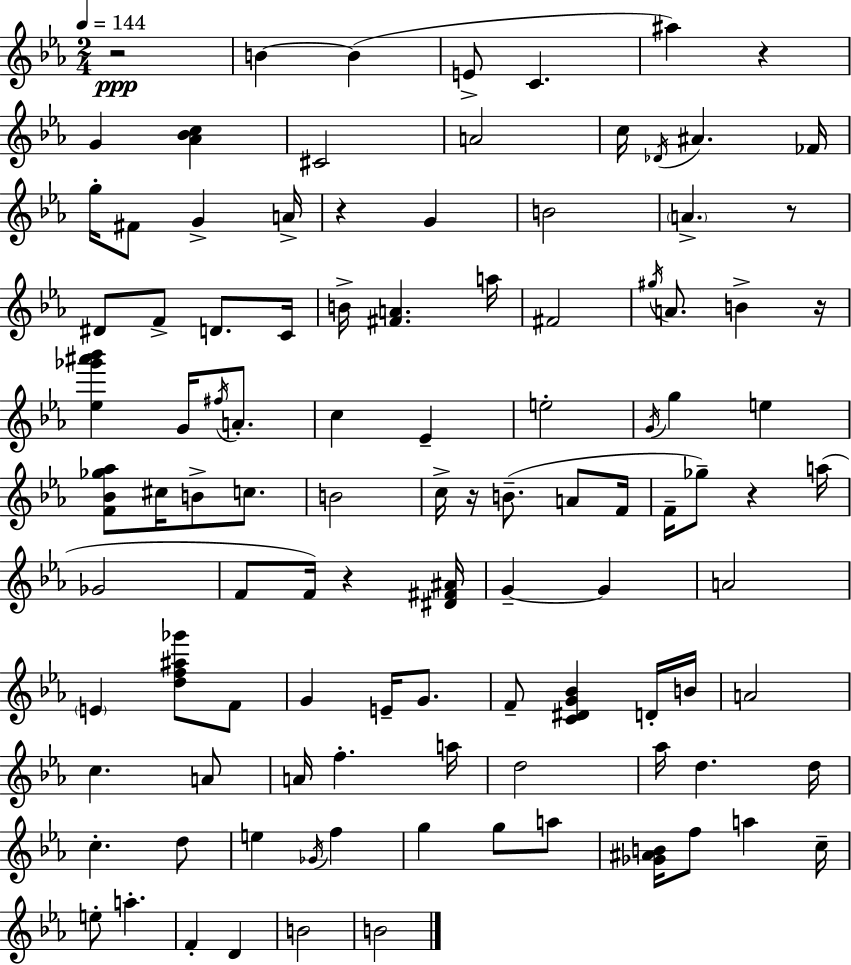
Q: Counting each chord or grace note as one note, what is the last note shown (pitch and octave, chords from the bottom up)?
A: B4